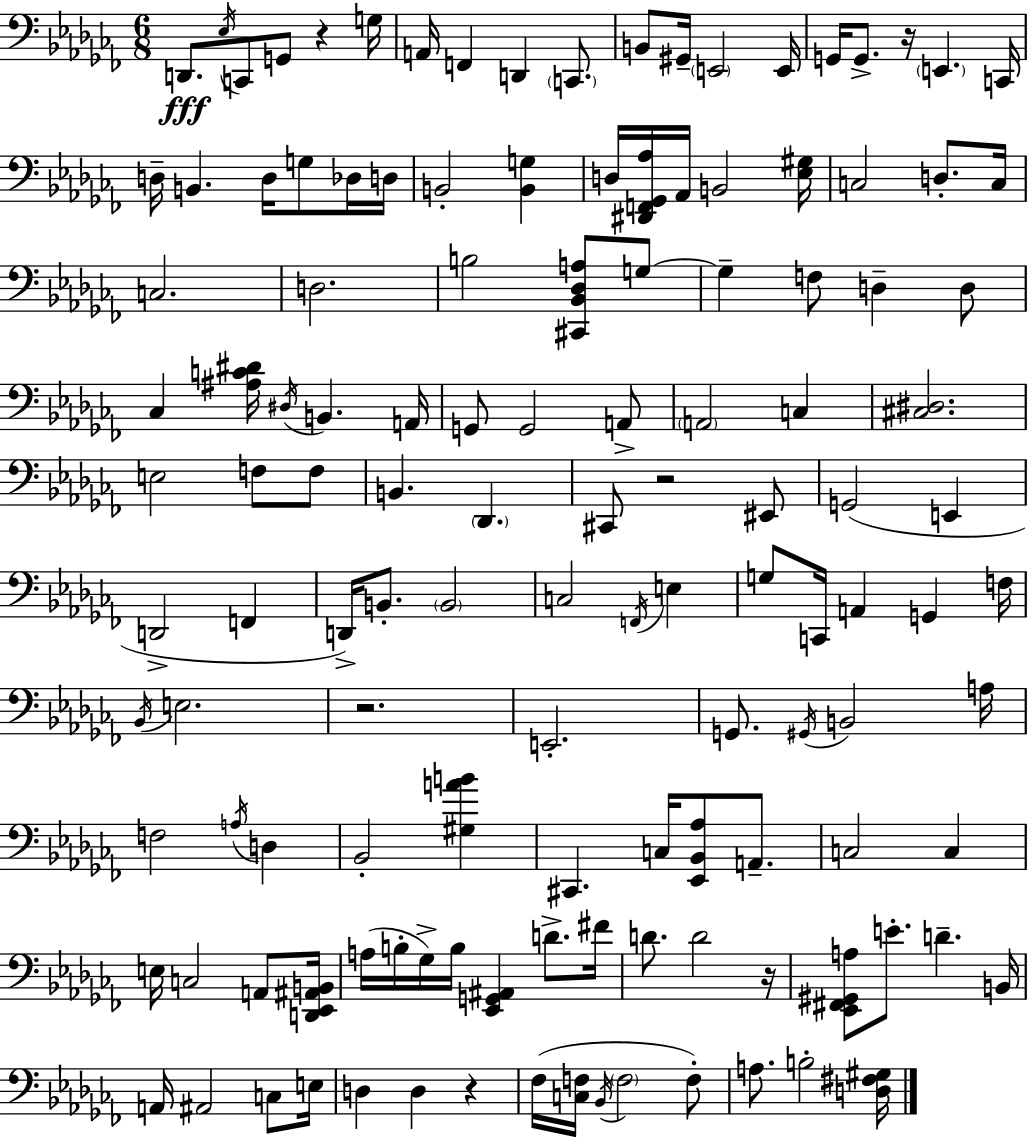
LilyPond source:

{
  \clef bass
  \numericTimeSignature
  \time 6/8
  \key aes \minor
  d,8.\fff \acciaccatura { ees16 } c,8 g,8 r4 g16 | a,16 f,4 d,4 \parenthesize c,8. | b,8 gis,16-- \parenthesize e,2 e,16 | g,16 g,8.-> r16 \parenthesize e,4. c,16 | \break d16-- b,4. d16 g8 des16 d16 | b,2-. <b, g>4 | d16 <dis, f, ges, aes>16 aes,16 b,2 <ees gis>16 | c2 d8.-. c16 | \break c2. | d2. | b2 <cis, bes, des a>8 g8~ | g4-- f8 d4-- d8 | \break ces4 <ais c' dis'>16 \acciaccatura { dis16 } b,4. a,16 | g,8 g,2 a,8-> | \parenthesize a,2 c4 | <cis dis>2. | \break e2 f8 f8 | b,4. \parenthesize des,4. | cis,8 r2 eis,8 | g,2( e,4 | \break d,2-> f,4 | d,16->) b,8.-. \parenthesize b,2 | c2 \acciaccatura { f,16 } e4 | g8 c,16 a,4 g,4 f16 | \break \acciaccatura { bes,16 } e2. | r2. | e,2.-. | g,8. \acciaccatura { gis,16 } b,2 a16 | \break f2 \acciaccatura { a16 } d4 | bes,2-. <gis a' b'>4 | cis,4. c16 <ees, bes, aes>8 a,8.-- | c2 c4 | \break e16 c2 a,8 <d, ees, ais, b,>16 | a16( b16-. ges16->) b16 <ees, g, ais,>4 d'8.-> fis'16 | d'8. d'2 r16 | <ees, fis, gis, a>8 e'8.-. d'4.-- b,16 | \break a,16 ais,2 c8 e16 | d4 d4 r4 | fes16( <c f>16 \acciaccatura { bes,16 } \parenthesize f2 f8-.) | a8. b2-. <d fis gis>16 | \break \bar "|."
}